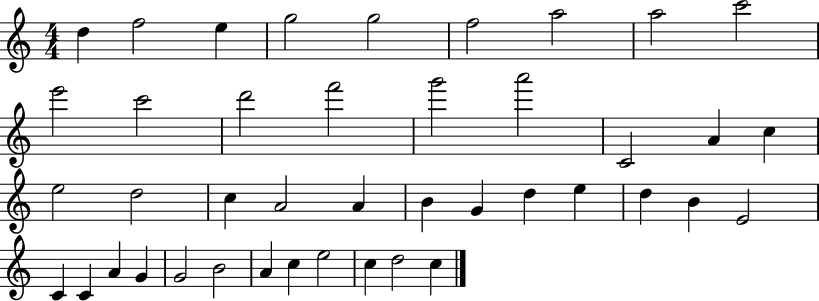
{
  \clef treble
  \numericTimeSignature
  \time 4/4
  \key c \major
  d''4 f''2 e''4 | g''2 g''2 | f''2 a''2 | a''2 c'''2 | \break e'''2 c'''2 | d'''2 f'''2 | g'''2 a'''2 | c'2 a'4 c''4 | \break e''2 d''2 | c''4 a'2 a'4 | b'4 g'4 d''4 e''4 | d''4 b'4 e'2 | \break c'4 c'4 a'4 g'4 | g'2 b'2 | a'4 c''4 e''2 | c''4 d''2 c''4 | \break \bar "|."
}